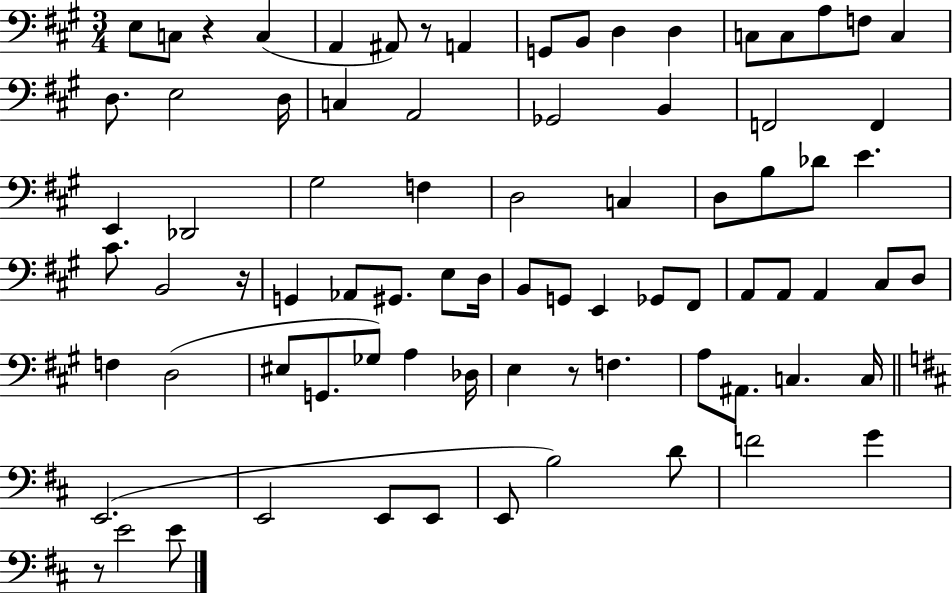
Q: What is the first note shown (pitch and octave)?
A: E3